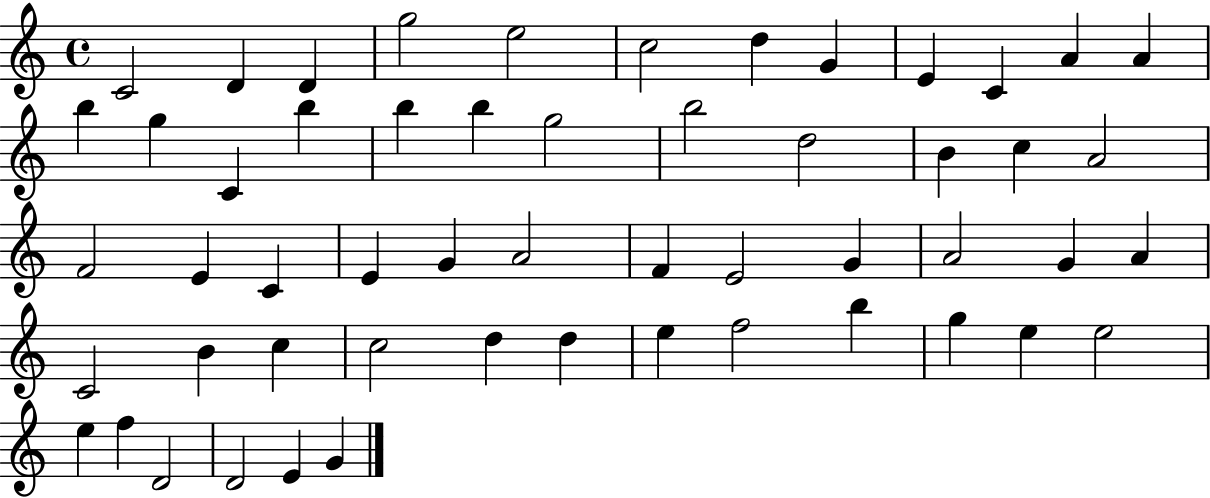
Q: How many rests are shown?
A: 0